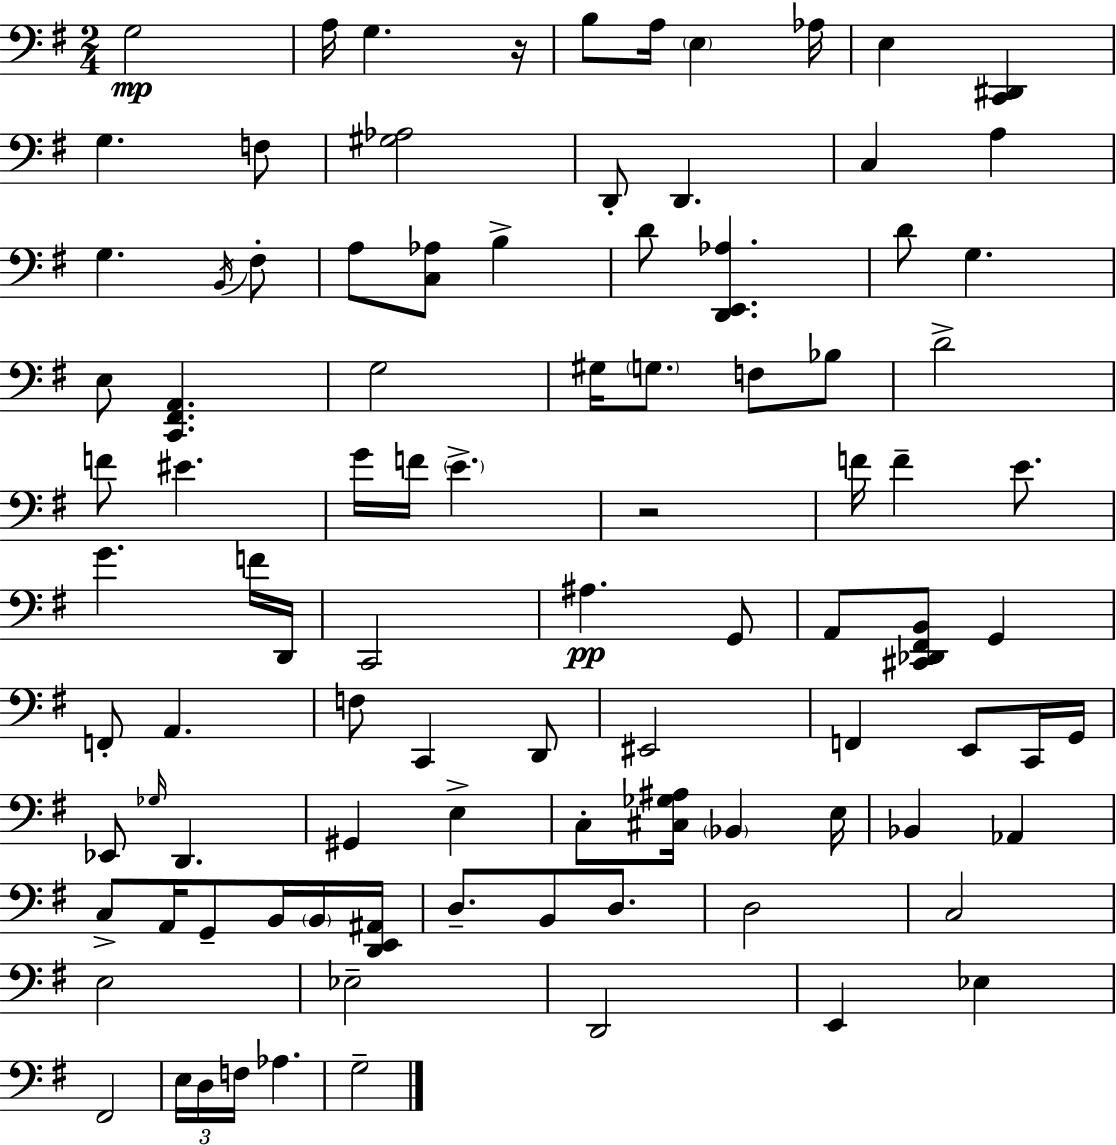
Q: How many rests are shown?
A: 2